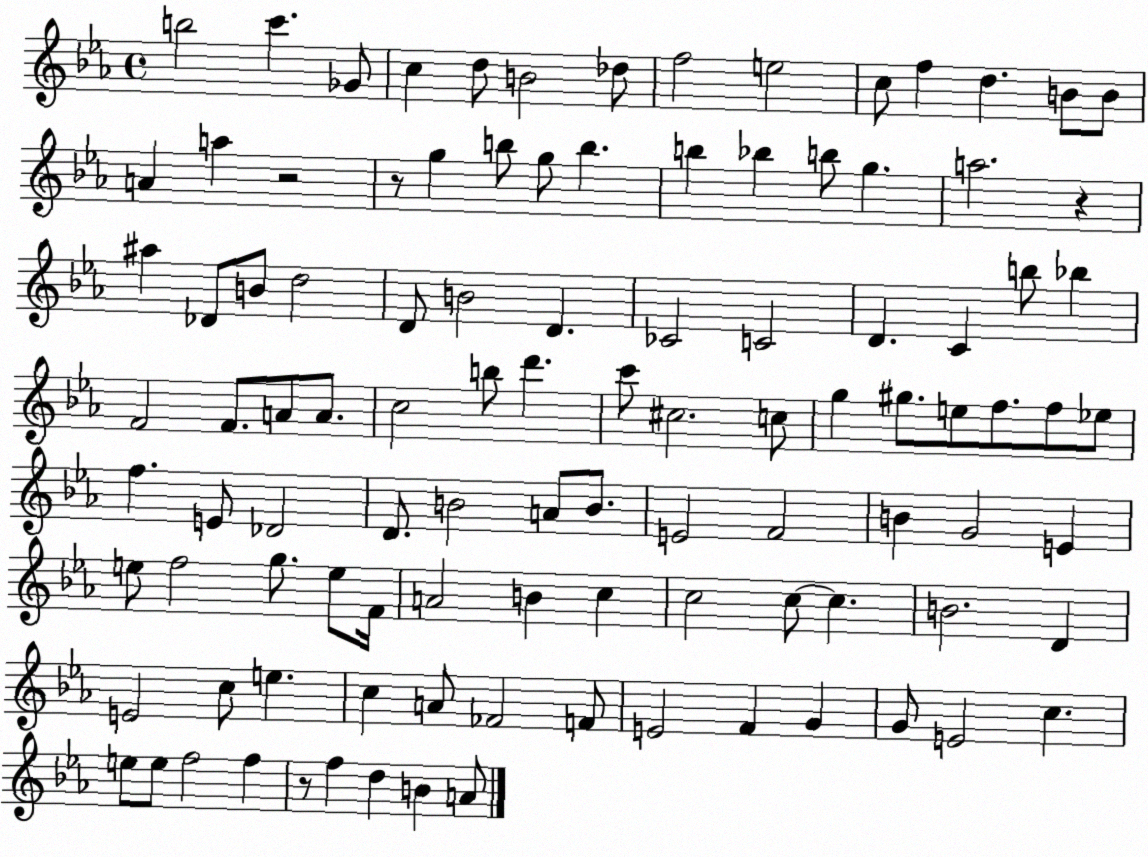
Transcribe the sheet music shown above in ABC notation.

X:1
T:
M:C
L:1/8
K:Eb
=b4 c'3 _G | c2 d =B4 _d | f4 =e4 | c f2 d3 =B =B |
=A2 =a2 z4 | z g2 =b g =b3 | =b2 _b2 =b g3 | =a6 z2 |
^a2 _D =B =d4 | D =B4 D3 | _C4 =C4 | D3 C2 =b _b2 |
F4 F3/2 =A =A3/2 | c4 =b d'3 | c' ^c6 =c | g2 ^g3/2 =e f3/2 f _e |
f3 =E _D4 | D3/2 =B4 =A =B3/2 | =E4 F4 | =B2 G4 =E2 |
=e f4 g3/2 =e F/2 | =A4 =B2 c2 | c4 c- c3 | =B6 D2 |
=E4 c =e3 | c2 =A _F4 =F | =E4 F2 G2 | G =E4 c3 |
=e =e f4 f2 | z f2 d2 =B2 =A |]